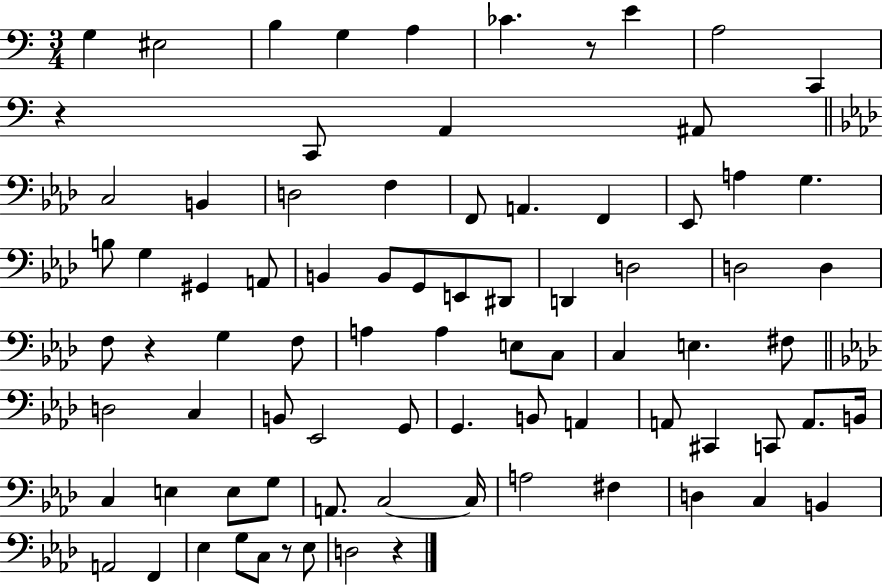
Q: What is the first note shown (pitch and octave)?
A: G3